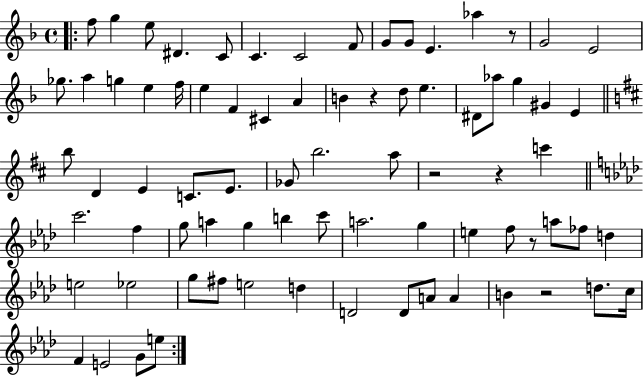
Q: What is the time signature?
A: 4/4